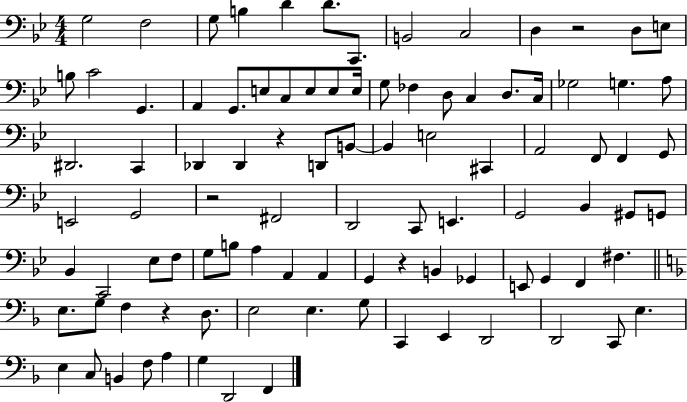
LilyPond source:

{
  \clef bass
  \numericTimeSignature
  \time 4/4
  \key bes \major
  g2 f2 | g8 b4 d'4 d'8. c,8. | b,2 c2 | d4 r2 d8 e8 | \break b8 c'2 g,4. | a,4 g,8. e8 c8 e8 e8 e16 | g8 fes4 d8 c4 d8. c16 | ges2 g4. a8 | \break dis,2. c,4 | des,4 des,4 r4 d,8 b,8~ | b,4 e2 cis,4 | a,2 f,8 f,4 g,8 | \break e,2 g,2 | r2 fis,2 | d,2 c,8 e,4. | g,2 bes,4 gis,8 g,8 | \break bes,4 c,2 ees8 f8 | g8 b8 a4 a,4 a,4 | g,4 r4 b,4 ges,4 | e,8 g,4 f,4 fis4. | \break \bar "||" \break \key f \major e8. g8 f4 r4 d8. | e2 e4. g8 | c,4 e,4 d,2 | d,2 c,8 e4. | \break e4 c8 b,4 f8 a4 | g4 d,2 f,4 | \bar "|."
}